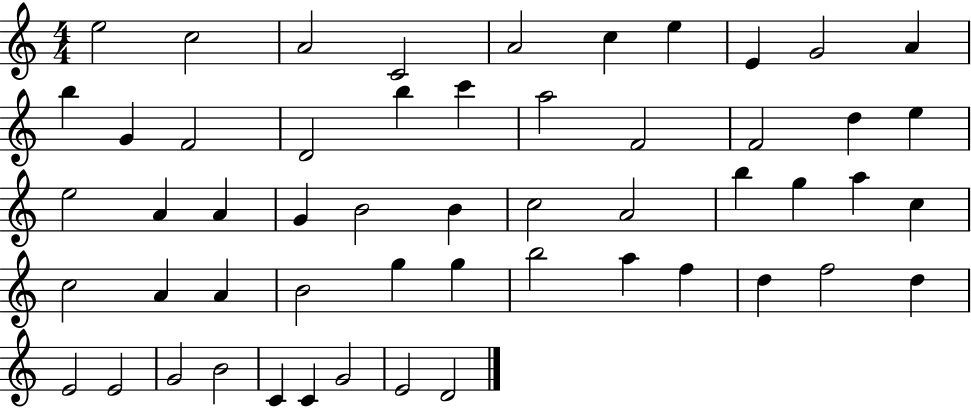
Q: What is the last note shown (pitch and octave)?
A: D4